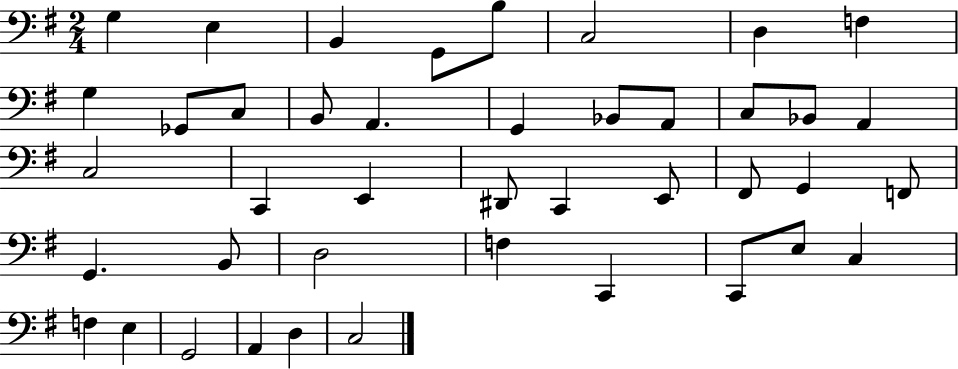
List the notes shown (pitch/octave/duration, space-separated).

G3/q E3/q B2/q G2/e B3/e C3/h D3/q F3/q G3/q Gb2/e C3/e B2/e A2/q. G2/q Bb2/e A2/e C3/e Bb2/e A2/q C3/h C2/q E2/q D#2/e C2/q E2/e F#2/e G2/q F2/e G2/q. B2/e D3/h F3/q C2/q C2/e E3/e C3/q F3/q E3/q G2/h A2/q D3/q C3/h